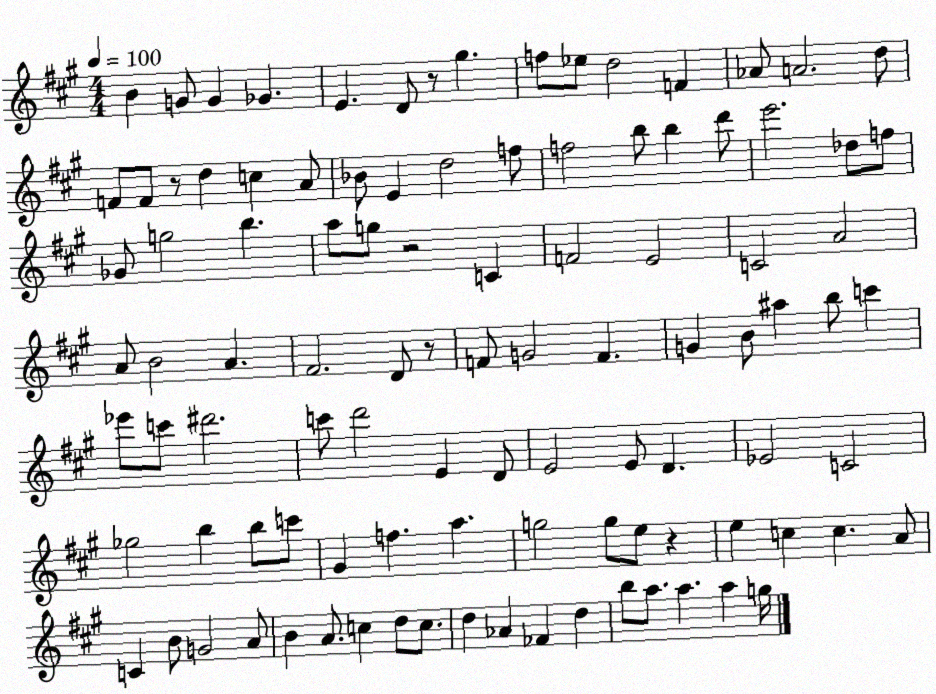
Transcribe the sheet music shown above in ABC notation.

X:1
T:
M:4/4
L:1/8
Q:1/4=100
K:A
B2 =G =G2 _G3 | E3 D z g3 | =f _e d4 =F2 | _A =A6 d |
=F =F z d2 =c2 A | _B E2 d4 =f | =f4 b b2 d' | e'6 _d =f |
_G =g4 b3 | a =g z4 =C2 | =F4 E4 | =C4 A4 |
A B4 A3 | F6 D z | =F =G4 =F3 | =G2 B ^a2 b =c'2 |
_e' =c' ^d'6 | =c' d'4 E2 D | E4 E D3 | _E4 =C4 |
_g4 b2 b =c' | G2 =f3 a3 | =g4 =g e z2 | e2 =c2 =c3 A |
=C2 B =G4 A | B2 A3/2 =c2 d =c3/2 | d2 _A2 _F2 d2 | b a3/2 a3 a2 =g/2 |]